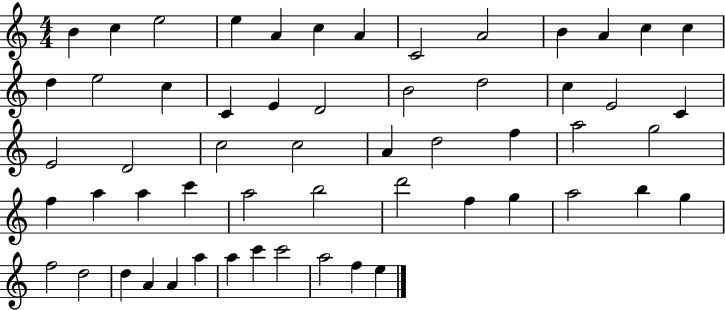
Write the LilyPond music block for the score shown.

{
  \clef treble
  \numericTimeSignature
  \time 4/4
  \key c \major
  b'4 c''4 e''2 | e''4 a'4 c''4 a'4 | c'2 a'2 | b'4 a'4 c''4 c''4 | \break d''4 e''2 c''4 | c'4 e'4 d'2 | b'2 d''2 | c''4 e'2 c'4 | \break e'2 d'2 | c''2 c''2 | a'4 d''2 f''4 | a''2 g''2 | \break f''4 a''4 a''4 c'''4 | a''2 b''2 | d'''2 f''4 g''4 | a''2 b''4 g''4 | \break f''2 d''2 | d''4 a'4 a'4 a''4 | a''4 c'''4 c'''2 | a''2 f''4 e''4 | \break \bar "|."
}